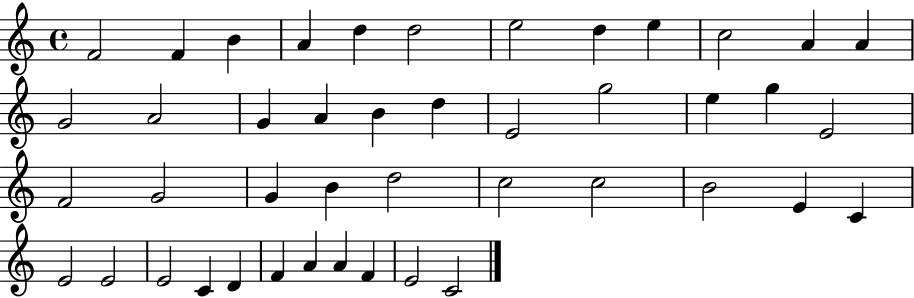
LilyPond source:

{
  \clef treble
  \time 4/4
  \defaultTimeSignature
  \key c \major
  f'2 f'4 b'4 | a'4 d''4 d''2 | e''2 d''4 e''4 | c''2 a'4 a'4 | \break g'2 a'2 | g'4 a'4 b'4 d''4 | e'2 g''2 | e''4 g''4 e'2 | \break f'2 g'2 | g'4 b'4 d''2 | c''2 c''2 | b'2 e'4 c'4 | \break e'2 e'2 | e'2 c'4 d'4 | f'4 a'4 a'4 f'4 | e'2 c'2 | \break \bar "|."
}